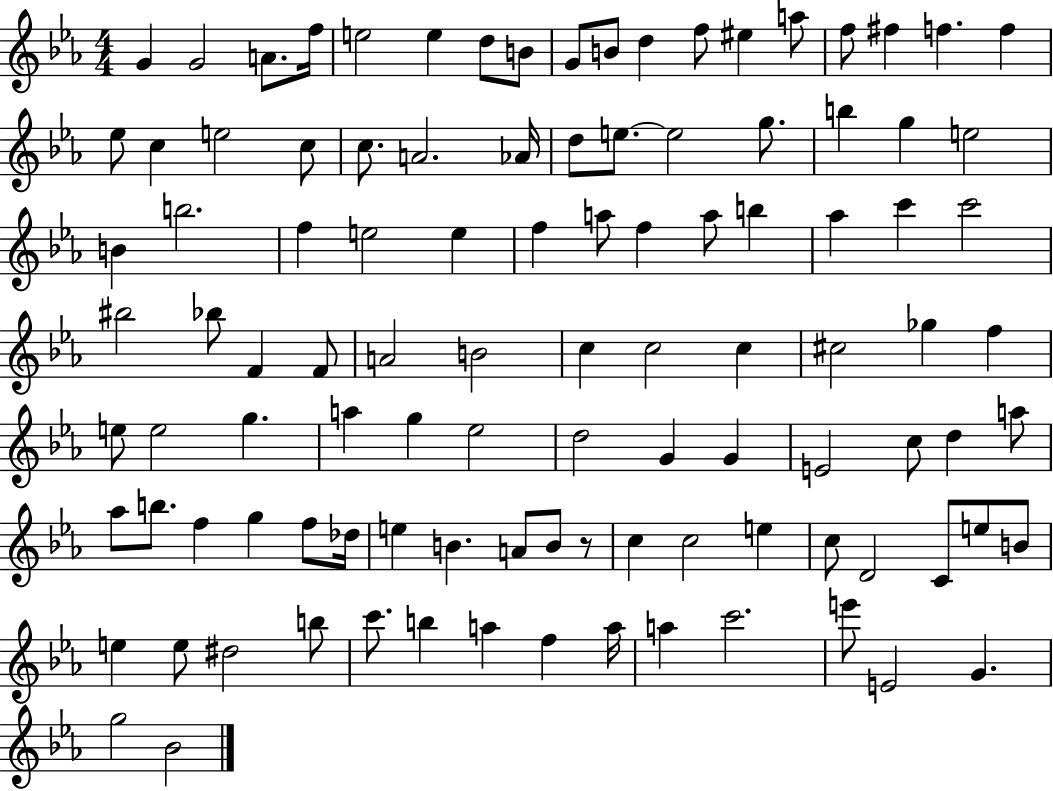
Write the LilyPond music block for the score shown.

{
  \clef treble
  \numericTimeSignature
  \time 4/4
  \key ees \major
  g'4 g'2 a'8. f''16 | e''2 e''4 d''8 b'8 | g'8 b'8 d''4 f''8 eis''4 a''8 | f''8 fis''4 f''4. f''4 | \break ees''8 c''4 e''2 c''8 | c''8. a'2. aes'16 | d''8 e''8.~ e''2 g''8. | b''4 g''4 e''2 | \break b'4 b''2. | f''4 e''2 e''4 | f''4 a''8 f''4 a''8 b''4 | aes''4 c'''4 c'''2 | \break bis''2 bes''8 f'4 f'8 | a'2 b'2 | c''4 c''2 c''4 | cis''2 ges''4 f''4 | \break e''8 e''2 g''4. | a''4 g''4 ees''2 | d''2 g'4 g'4 | e'2 c''8 d''4 a''8 | \break aes''8 b''8. f''4 g''4 f''8 des''16 | e''4 b'4. a'8 b'8 r8 | c''4 c''2 e''4 | c''8 d'2 c'8 e''8 b'8 | \break e''4 e''8 dis''2 b''8 | c'''8. b''4 a''4 f''4 a''16 | a''4 c'''2. | e'''8 e'2 g'4. | \break g''2 bes'2 | \bar "|."
}